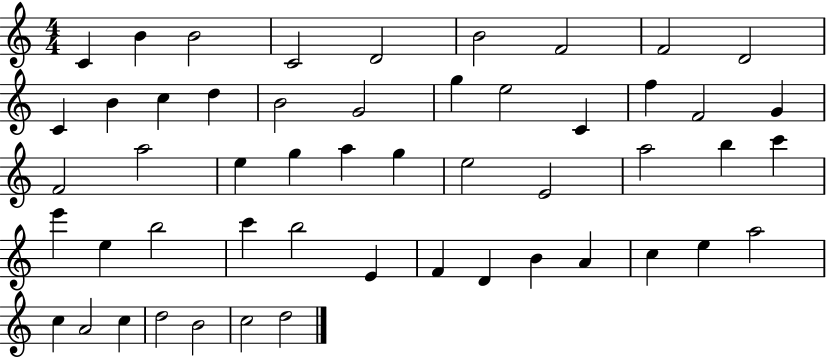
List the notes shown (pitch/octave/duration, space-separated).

C4/q B4/q B4/h C4/h D4/h B4/h F4/h F4/h D4/h C4/q B4/q C5/q D5/q B4/h G4/h G5/q E5/h C4/q F5/q F4/h G4/q F4/h A5/h E5/q G5/q A5/q G5/q E5/h E4/h A5/h B5/q C6/q E6/q E5/q B5/h C6/q B5/h E4/q F4/q D4/q B4/q A4/q C5/q E5/q A5/h C5/q A4/h C5/q D5/h B4/h C5/h D5/h